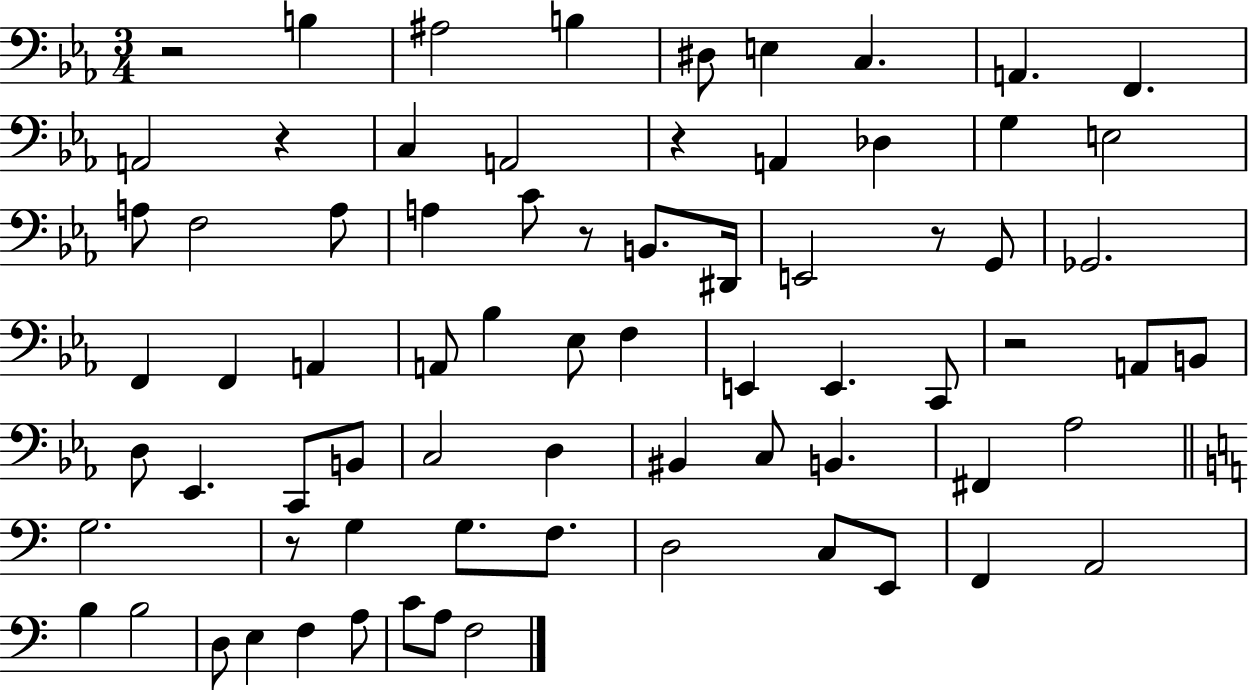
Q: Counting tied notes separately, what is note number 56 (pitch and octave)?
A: F2